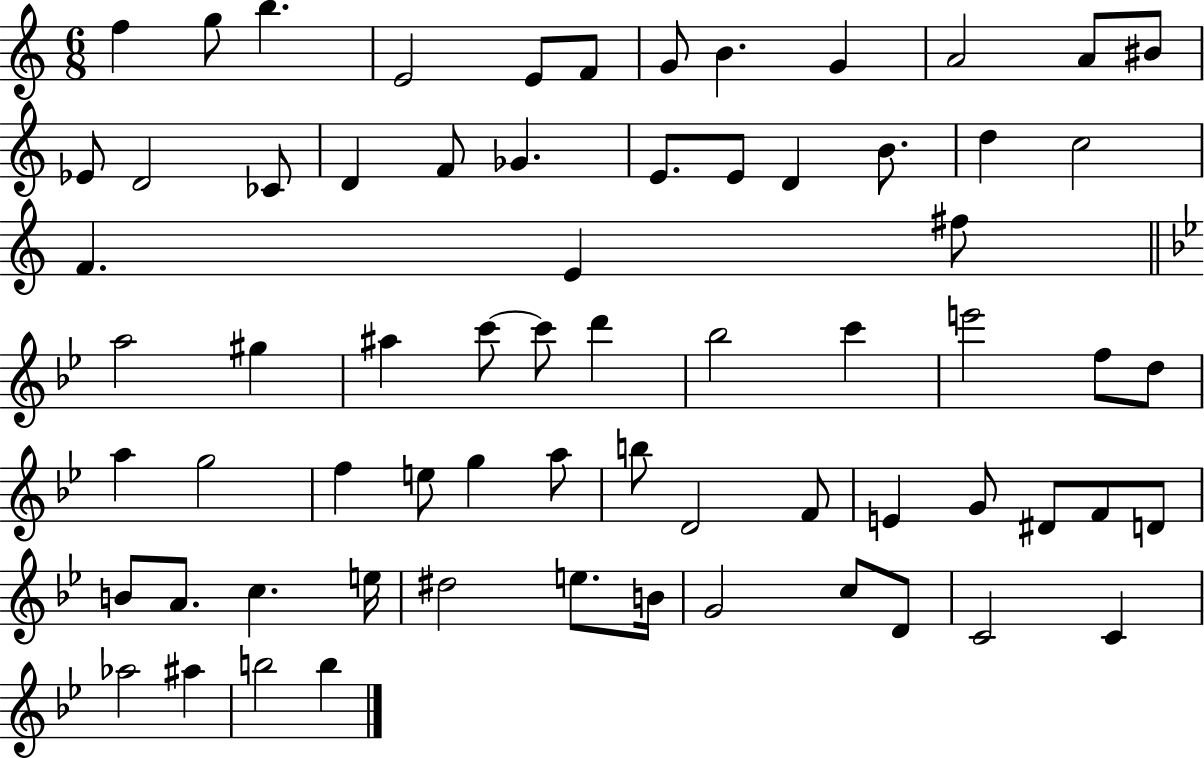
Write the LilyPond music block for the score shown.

{
  \clef treble
  \numericTimeSignature
  \time 6/8
  \key c \major
  f''4 g''8 b''4. | e'2 e'8 f'8 | g'8 b'4. g'4 | a'2 a'8 bis'8 | \break ees'8 d'2 ces'8 | d'4 f'8 ges'4. | e'8. e'8 d'4 b'8. | d''4 c''2 | \break f'4. e'4 fis''8 | \bar "||" \break \key g \minor a''2 gis''4 | ais''4 c'''8~ c'''8 d'''4 | bes''2 c'''4 | e'''2 f''8 d''8 | \break a''4 g''2 | f''4 e''8 g''4 a''8 | b''8 d'2 f'8 | e'4 g'8 dis'8 f'8 d'8 | \break b'8 a'8. c''4. e''16 | dis''2 e''8. b'16 | g'2 c''8 d'8 | c'2 c'4 | \break aes''2 ais''4 | b''2 b''4 | \bar "|."
}